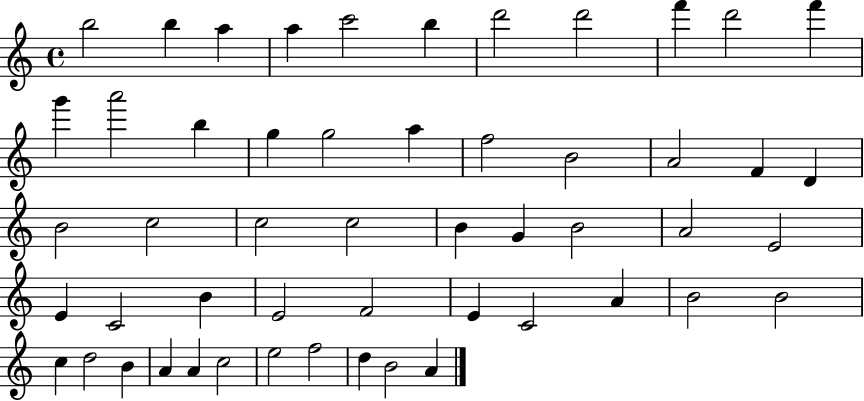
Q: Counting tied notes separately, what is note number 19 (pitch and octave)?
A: B4